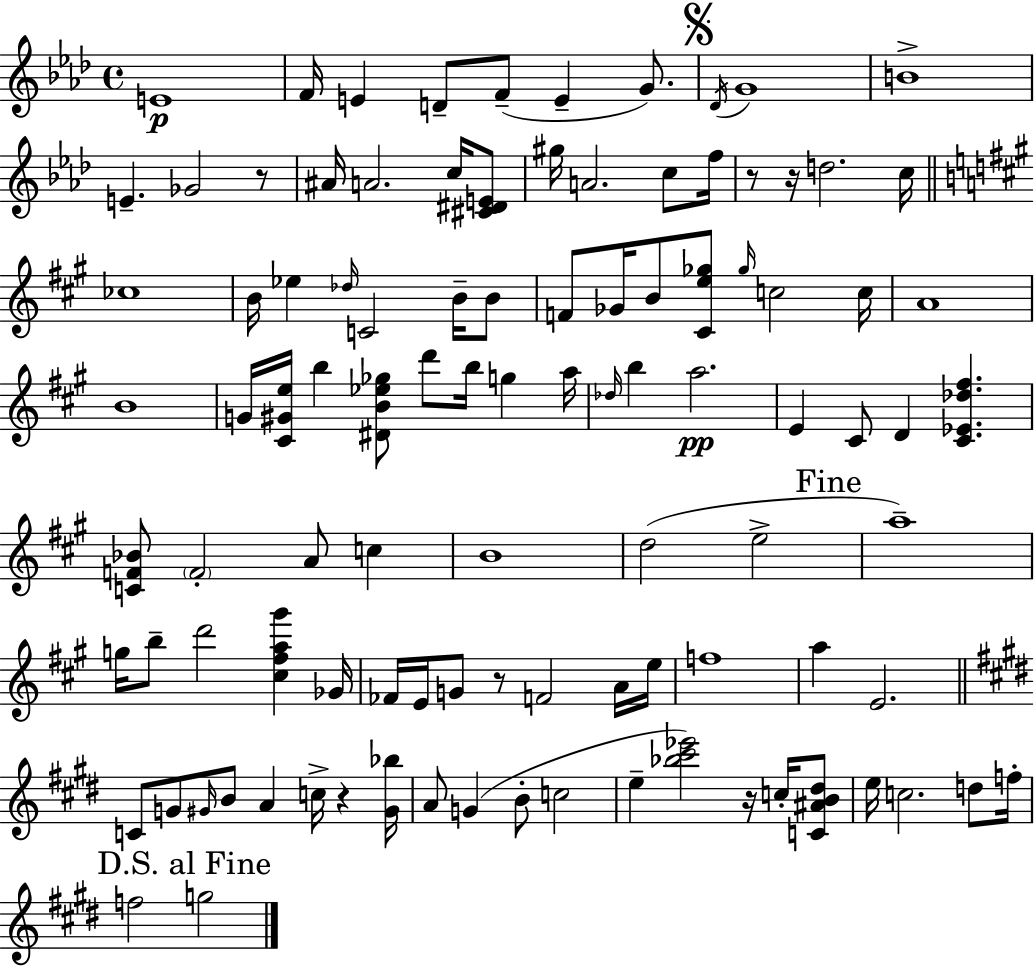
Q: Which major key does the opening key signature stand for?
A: Ab major